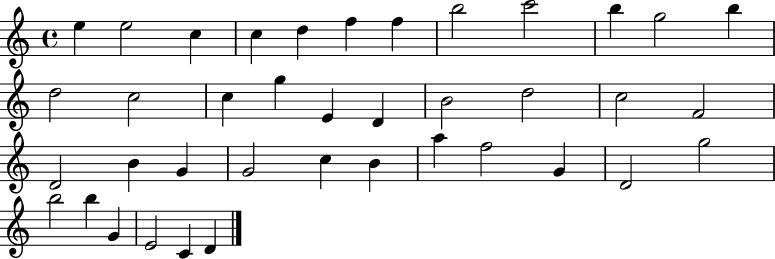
E5/q E5/h C5/q C5/q D5/q F5/q F5/q B5/h C6/h B5/q G5/h B5/q D5/h C5/h C5/q G5/q E4/q D4/q B4/h D5/h C5/h F4/h D4/h B4/q G4/q G4/h C5/q B4/q A5/q F5/h G4/q D4/h G5/h B5/h B5/q G4/q E4/h C4/q D4/q